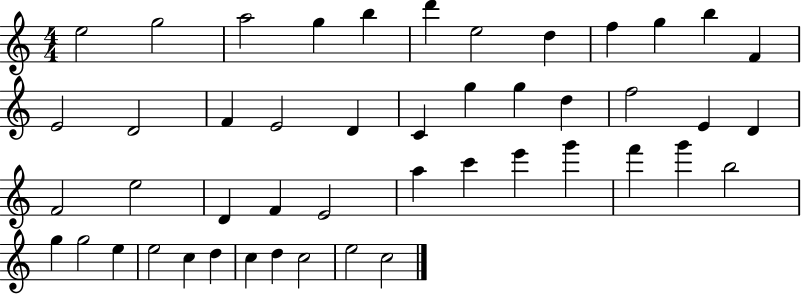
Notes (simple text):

E5/h G5/h A5/h G5/q B5/q D6/q E5/h D5/q F5/q G5/q B5/q F4/q E4/h D4/h F4/q E4/h D4/q C4/q G5/q G5/q D5/q F5/h E4/q D4/q F4/h E5/h D4/q F4/q E4/h A5/q C6/q E6/q G6/q F6/q G6/q B5/h G5/q G5/h E5/q E5/h C5/q D5/q C5/q D5/q C5/h E5/h C5/h